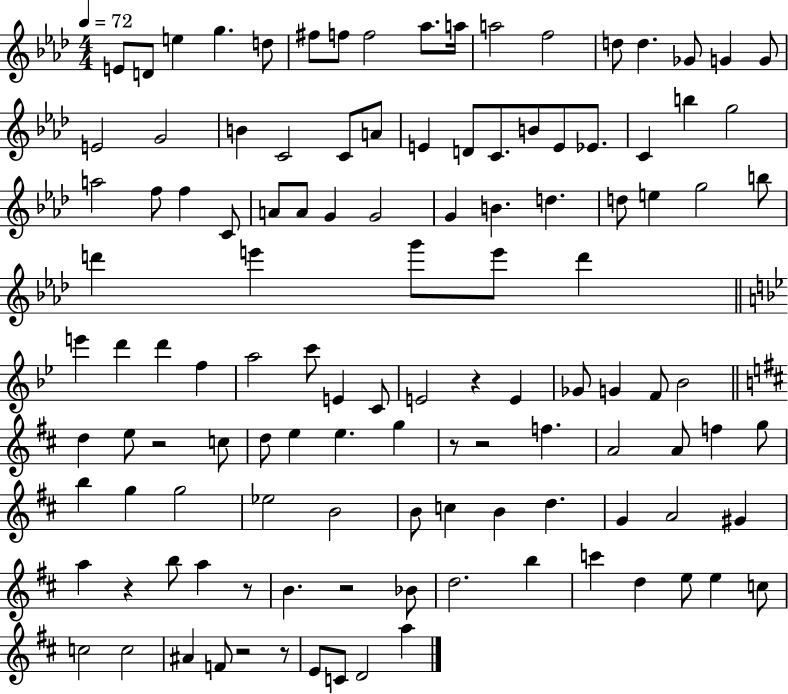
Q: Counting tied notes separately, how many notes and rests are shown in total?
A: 119